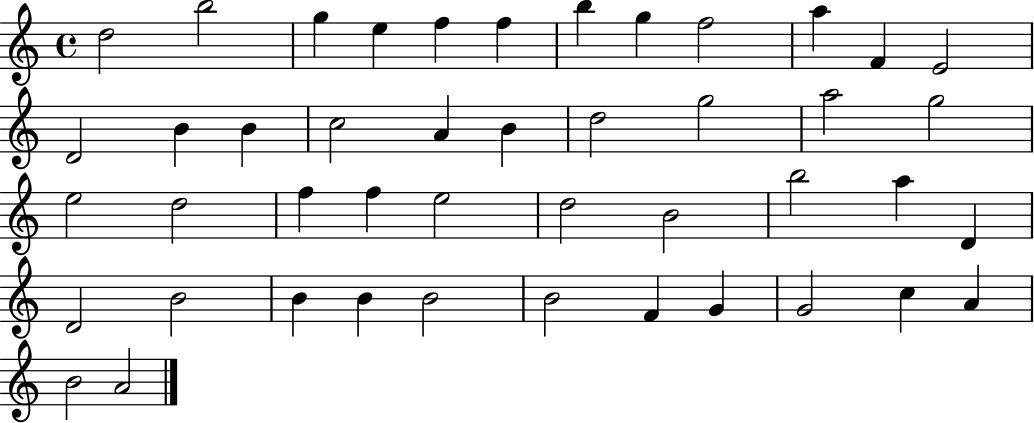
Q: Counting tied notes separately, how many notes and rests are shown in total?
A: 45